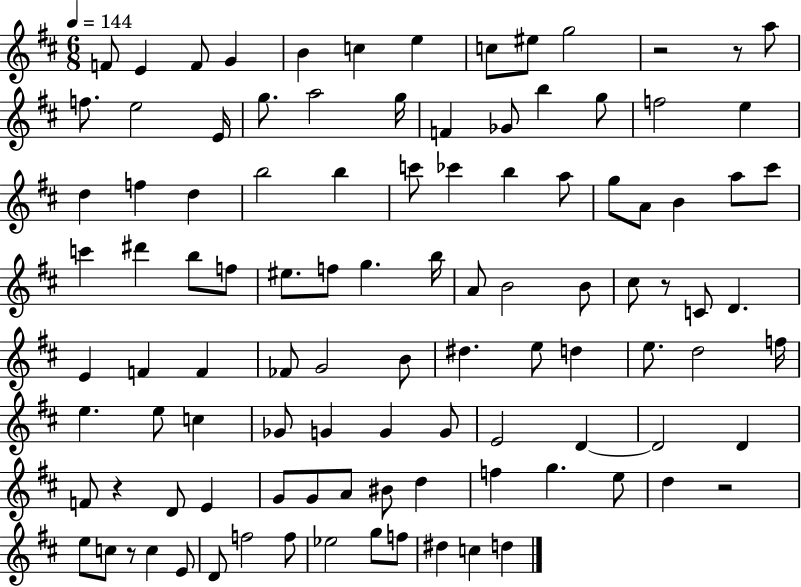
F4/e E4/q F4/e G4/q B4/q C5/q E5/q C5/e E#5/e G5/h R/h R/e A5/e F5/e. E5/h E4/s G5/e. A5/h G5/s F4/q Gb4/e B5/q G5/e F5/h E5/q D5/q F5/q D5/q B5/h B5/q C6/e Cb6/q B5/q A5/e G5/e A4/e B4/q A5/e C#6/e C6/q D#6/q B5/e F5/e E#5/e. F5/e G5/q. B5/s A4/e B4/h B4/e C#5/e R/e C4/e D4/q. E4/q F4/q F4/q Fb4/e G4/h B4/e D#5/q. E5/e D5/q E5/e. D5/h F5/s E5/q. E5/e C5/q Gb4/e G4/q G4/q G4/e E4/h D4/q D4/h D4/q F4/e R/q D4/e E4/q G4/e G4/e A4/e B#4/e D5/q F5/q G5/q. E5/e D5/q R/h E5/e C5/e R/e C5/q E4/e D4/e F5/h F5/e Eb5/h G5/e F5/e D#5/q C5/q D5/q